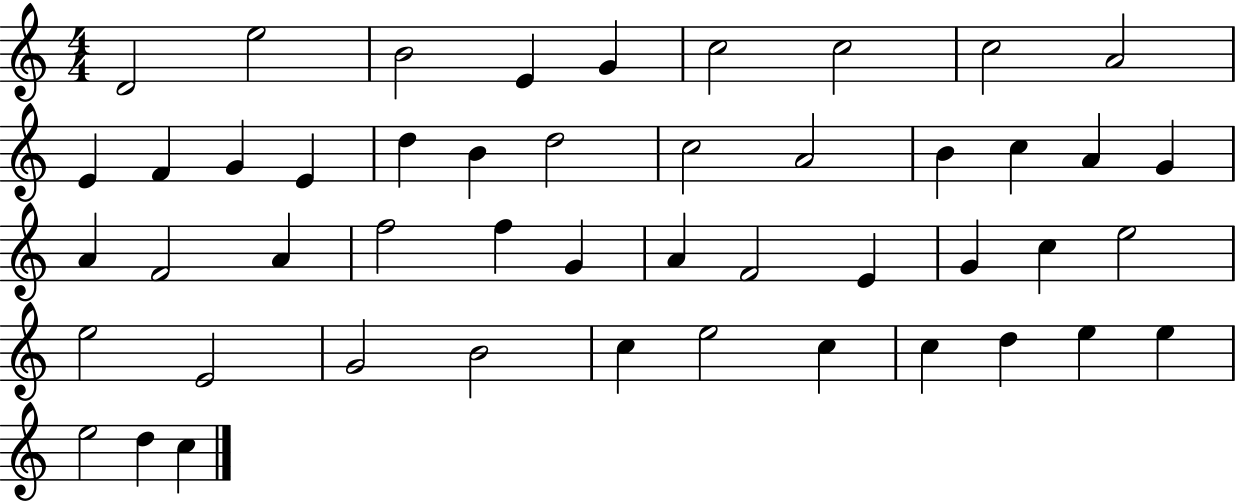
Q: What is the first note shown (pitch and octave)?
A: D4